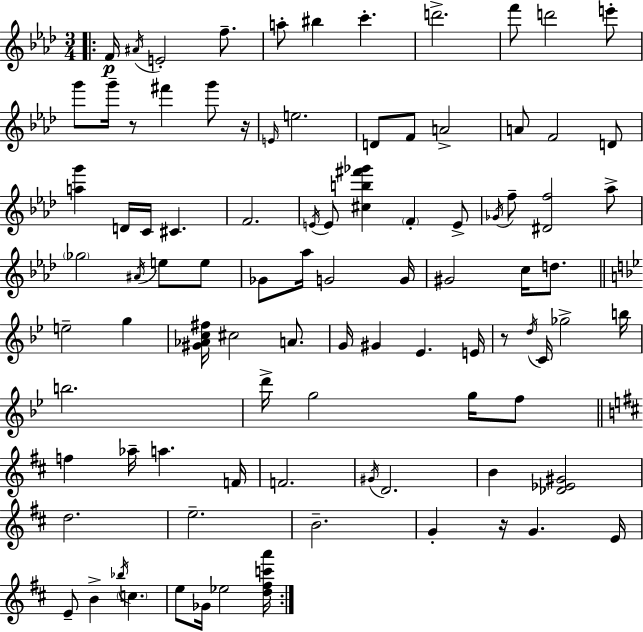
F4/s {A#4/s} E4/h F5/e. A5/e B#5/q C6/q. D6/h. F6/e D6/h E6/e G6/e G6/s R/e F#6/q G6/e R/s {E4/s} E5/h. D4/e F4/e A4/h A4/e F4/h D4/e [A5,G6]/q D4/s C4/s C#4/q. F4/h. {E4/s} E4/e [C#5,B5,F#6,Gb6]/q F4/q E4/e {Gb4/s} F5/e [D#4,F5]/h Ab5/e Gb5/h {A#4/s} E5/e E5/e Gb4/e Ab5/s G4/h G4/s G#4/h C5/s D5/e. E5/h G5/q [G#4,Ab4,C5,F#5]/s C#5/h A4/e. G4/s G#4/q Eb4/q. E4/s R/e {D5/s} C4/s Gb5/h B5/s B5/h. D6/s G5/h G5/s F5/e F5/q Ab5/s A5/q. F4/s F4/h. {G#4/s} D4/h. B4/q [Db4,Eb4,G#4]/h D5/h. E5/h. B4/h. G4/q R/s G4/q. E4/s E4/e B4/q {Bb5/s} C5/q. E5/e Gb4/s Eb5/h [D5,F#5,C6,A6]/s